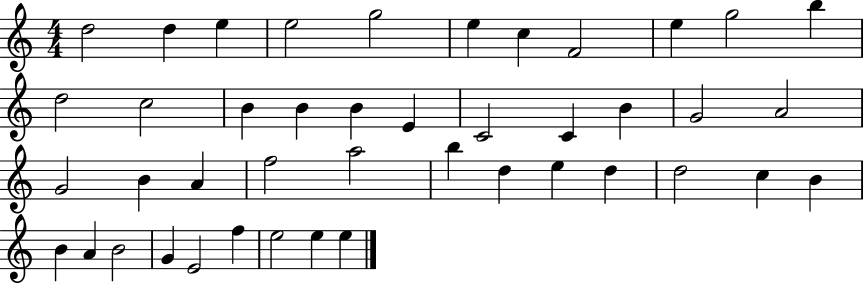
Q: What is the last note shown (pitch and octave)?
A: E5